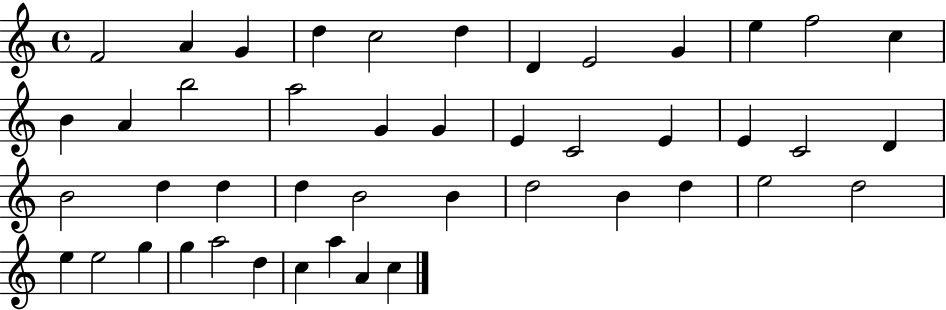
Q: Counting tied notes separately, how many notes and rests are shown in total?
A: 45